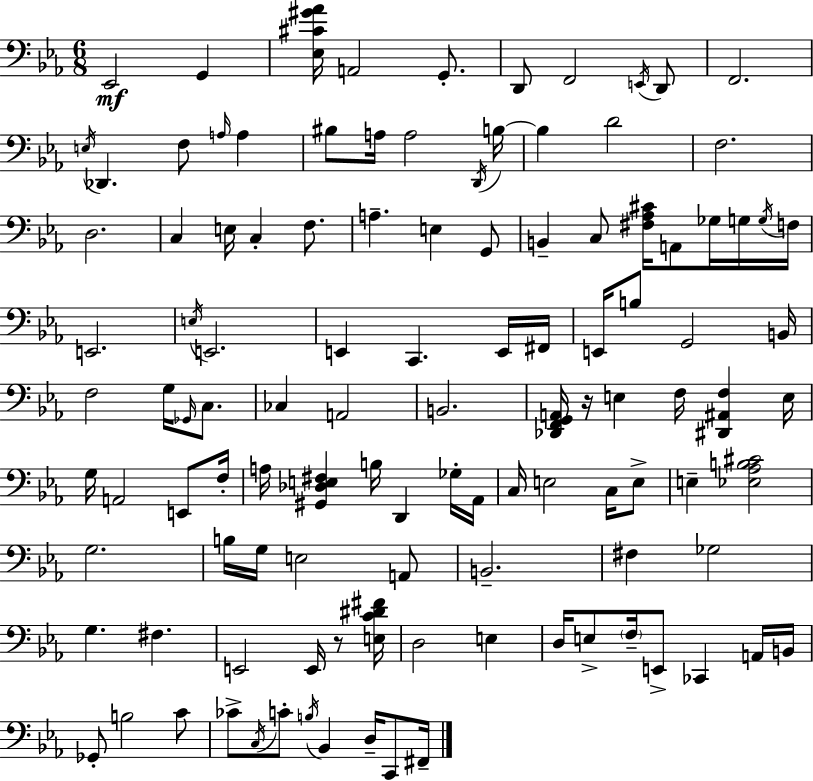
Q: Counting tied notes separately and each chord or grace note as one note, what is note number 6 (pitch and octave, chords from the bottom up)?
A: D2